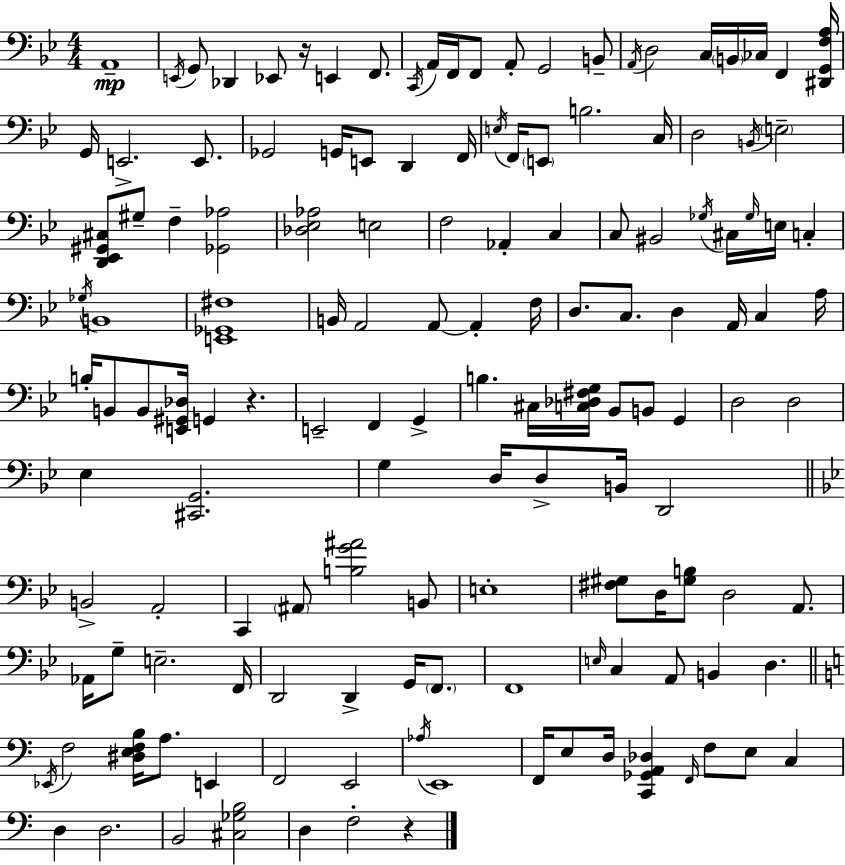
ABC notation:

X:1
T:
M:4/4
L:1/8
K:Gm clef=bass
!mp!!tenuto!A,,8 | {/=E,,/2} G,, _D,,2 _E,, z/2 =E,,2 F,,3/2 | {/C,,/2} A,,/2 F,,/2 F,, .A,, G,,4 !tenuto!=B,, | {/A,,/2} D,4 C,/2 =B,,/2 _C,/2 F,,2 [^D,,G,,F,A,]/2 |
G,,/2 !accent!=E,,6 =E,,3/2 | _G,,4 =G,,/2 =E,, D,,2 F,,/2 | {/=E,/2} F,,/2 =E,, =B,6 C,/2 | D,4 {/=B,,/2} !tenuto!=E,4 |
[D,,E,,^G,,^C,] !tenuto!^G, !tenuto!F,2 [_G,,_A,]4 | [_D,E,_A,]4 =E,4 | F,4 ._A,,2 C,2 | C, ^B,,4 {/_G,/2} ^C,/2 {_G,/2} =E,/2 .=C,2 |
{/_G,/2} =B,,8 | [=E,,_G,,^F,]8 | =B,,/2 A,,4 A,,- .A,,2 F,/2 | D,3/2 C,3/2 D,2 A,,/2 C,2 A,/2 |
.=B,/2 =B,, =B,, [=E,,^G,,_D,]/2 =G,,2 z3 | !tenuto!=E,,4 F,,2 !accent!G,,2 | =B,3 ^C,/2 [=C,_D,^F,G,]/2 _B,, =B,, G,,2 | D,4 D,4 |
E,2 [^C,,G,,]6 | G,2 D,/2 !accent!D, =B,,/2 D,,4 ||
K:Gm clef=bass
!accent!=B,,4 .A,,4 | C,,2 ^A,, [=B,G^A]4 =B,, | .=E,8 | [^F,^G,] D,/2 [^G,=B,] D,4 A,,3/2 |
_A,,/2 !tenuto!G, !tenuto!=E,6 F,,/2 | D,,4 !accent!D,,2 G,,/2 F,,3/2 | F,,8 | {=E,/2} C,2 A,, =B,,2 D,3 ||
K:Am clef=bass
{/_E,,/2} F,4 [^D,=E,F,B,]/2 A,3/2 =E,,2 | F,,4 E,,4 | {/_A,/2} E,,8 | F,,/2 E, D,/2 [C,,_G,,A,,_D,]2 {F,,/2} F, E, C,2 |
D,2 D,6 | B,,4 [^C,_G,B,]4 | D,2 .F,4 z2 |]